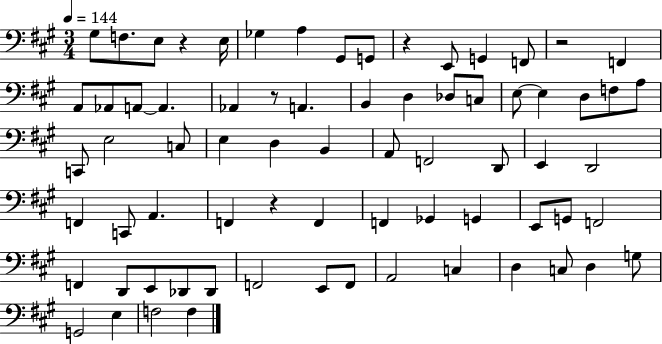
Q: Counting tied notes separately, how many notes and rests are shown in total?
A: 72